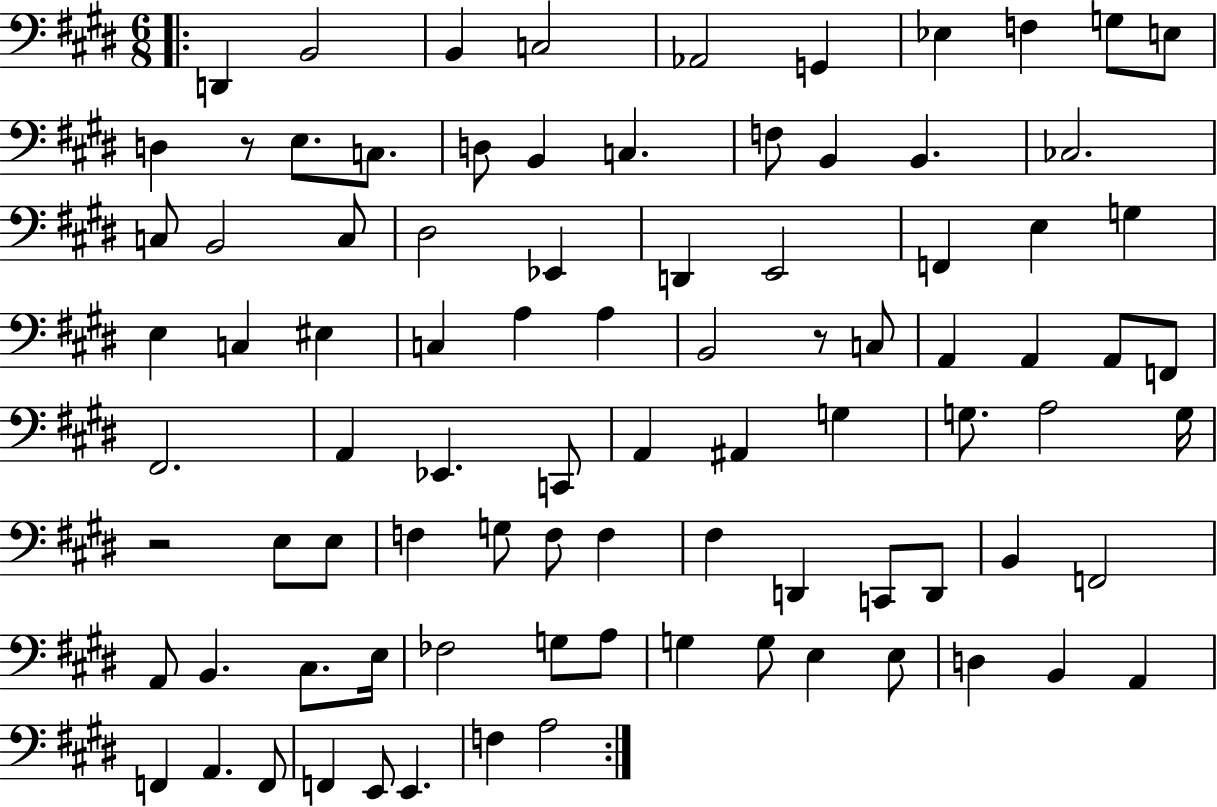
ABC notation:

X:1
T:
M:6/8
L:1/8
K:E clef=bass
|: =D,,2 B,,4 | B,,2 =C,4 | _A,,4 =G,,2 | _E,2 =F,2 =G, =E, |
=D,2 z E,3/2 =C,3/2 | =D, B,,2 =C,3 | =F, B,,2 B,,3 | _C,6 |
=C, B,,4 =C, | D,4 _E,,2 | =D,,2 E,,4 | =F,,2 E,2 =G,2 |
E,2 =C,2 ^E,2 | =C,2 A,2 A,2 | B,,4 z =C, | A,,2 A,,2 A,, =F,, |
F,,6 | A,,2 _E,,3 =C,, | A,,2 ^A,,2 =G,2 | =G,3/2 A,4 =G,/2 |
z4 E, E, | =F,2 =G, =F, =F,2 | F,2 =D,,2 =C,, =D,, | B,,2 =F,,4 |
A,, B,,3 C,3/2 E,/2 | _F,4 =G, A, | =G,2 =G, E,2 E, | =D,2 B,,2 A,,2 |
=F,,2 A,,3 =F,, | =F,,2 E,, E,,3 | =F,2 A,4 :|